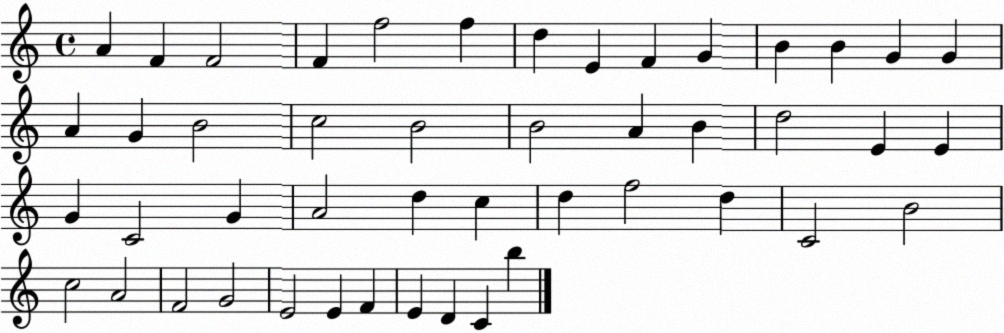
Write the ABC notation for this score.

X:1
T:
M:C
L:1/8
K:C
A2 F2 F4 | F2 f4 f2 | d2 E2 F2 G2 | B2 B2 G2 G2 |
A2 G2 B4 | c4 B4 | B4 A2 B2 | d4 E2 E2 |
G2 C4 G2 | A4 d2 c2 | d2 f4 d2 | C4 B4 |
c4 A4 | F4 G4 | E4 E2 F2 | E2 D2 C2 b2 |]